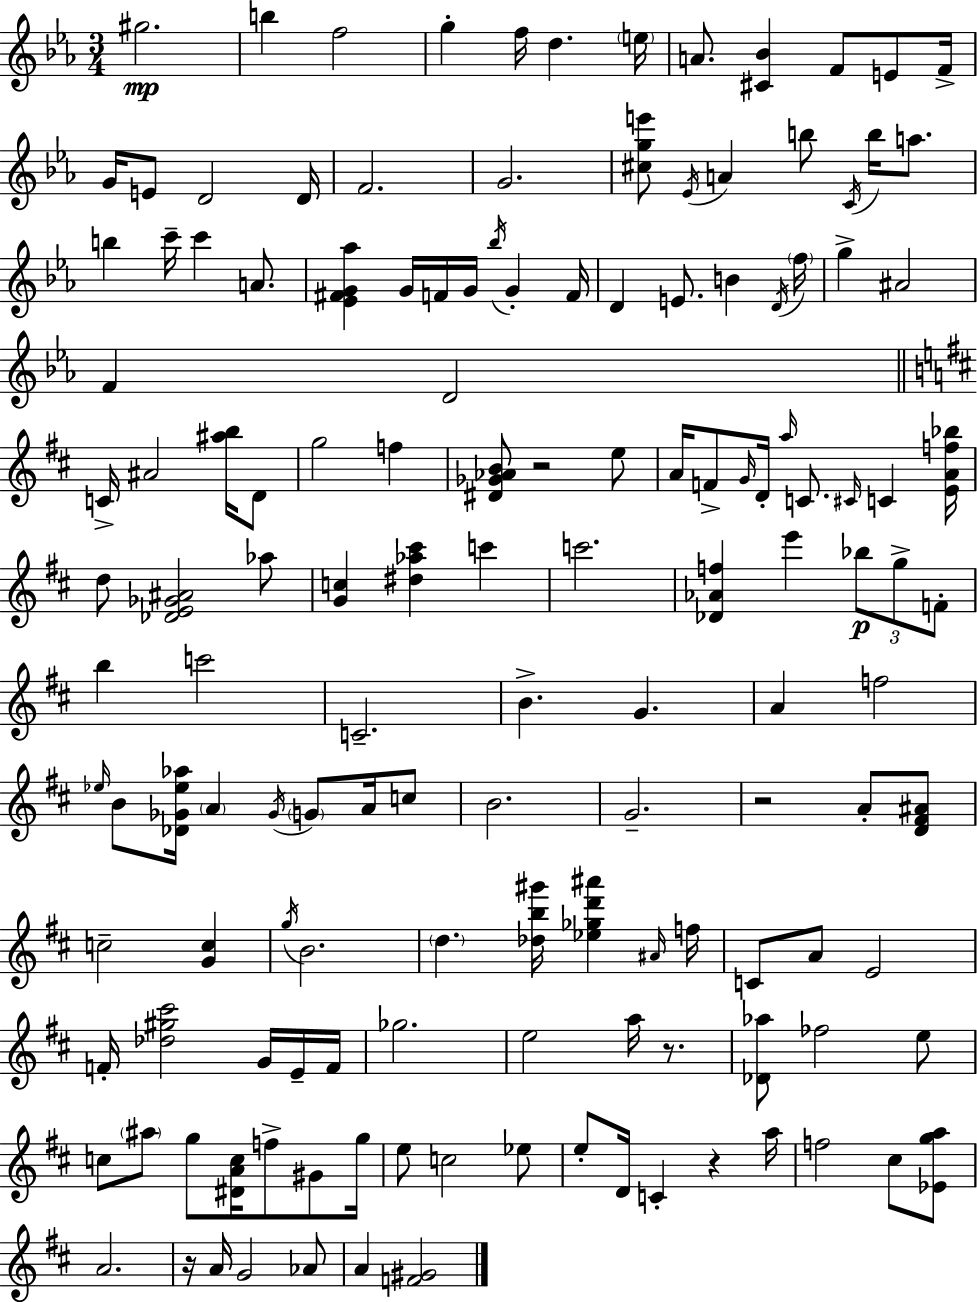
{
  \clef treble
  \numericTimeSignature
  \time 3/4
  \key c \minor
  gis''2.\mp | b''4 f''2 | g''4-. f''16 d''4. \parenthesize e''16 | a'8. <cis' bes'>4 f'8 e'8 f'16-> | \break g'16 e'8 d'2 d'16 | f'2. | g'2. | <cis'' g'' e'''>8 \acciaccatura { ees'16 } a'4 b''8 \acciaccatura { c'16 } b''16 a''8. | \break b''4 c'''16-- c'''4 a'8. | <ees' fis' g' aes''>4 g'16 f'16 g'16 \acciaccatura { bes''16 } g'4-. f'16 | d'4 e'8. b'4 \acciaccatura { d'16 } \parenthesize f''16 | g''4-> ais'2 | \break f'4 d'2 | \bar "||" \break \key d \major c'16-> ais'2 <ais'' b''>16 d'8 | g''2 f''4 | <dis' ges' aes' b'>8 r2 e''8 | a'16 f'8-> \grace { g'16 } d'16-. \grace { a''16 } c'8. \grace { cis'16 } c'4 <e' a' f'' bes''>16 | \break d''8 <des' e' ges' ais'>2 aes''8 | <g' c''>4 <dis'' aes'' cis'''>4 c'''4 | c'''2. | <des' aes' f''>4 e'''4 \tuplet 3/2 { bes''8\p g''8-> f'8-. } | \break b''4 c'''2 | c'2.-- | b'4.-> g'4. | a'4 f''2 | \break \grace { ees''16 } b'8 <des' ges' ees'' aes''>16 \parenthesize a'4 \acciaccatura { ges'16 } \parenthesize g'8 a'16 c''8 | b'2. | g'2.-- | r2 a'8-. <d' fis' ais'>8 | \break c''2-- <g' c''>4 | \acciaccatura { g''16 } b'2. | \parenthesize d''4. <des'' b'' gis'''>16 <ees'' ges'' d''' ais'''>4 \grace { ais'16 } f''16 | c'8 a'8 e'2 | \break f'16-. <des'' gis'' cis'''>2 g'16 e'16-- f'16 | ges''2. | e''2 a''16 r8. | <des' aes''>8 fes''2 e''8 | \break c''8 \parenthesize ais''8 g''8 <dis' a' c''>16 f''8-> gis'8 g''16 | e''8 c''2 ees''8 | e''8-. d'16 c'4-. r4 a''16 | f''2 cis''8 <ees' g'' a''>8 | \break a'2. | r16 a'16 g'2 aes'8 | a'4 <f' gis'>2 | \bar "|."
}